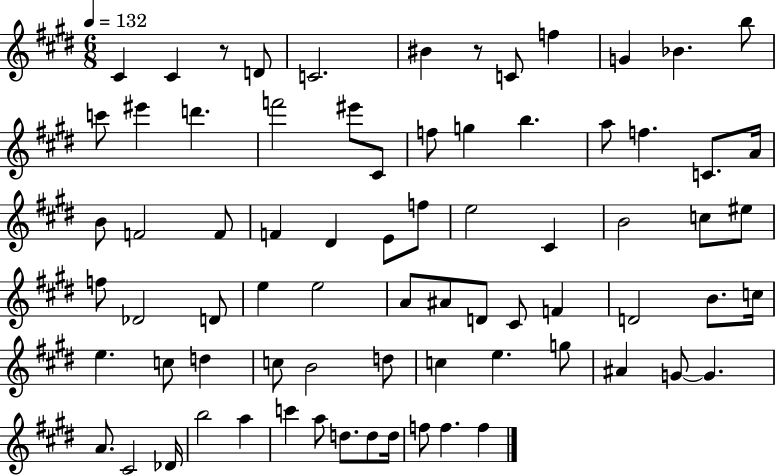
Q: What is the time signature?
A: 6/8